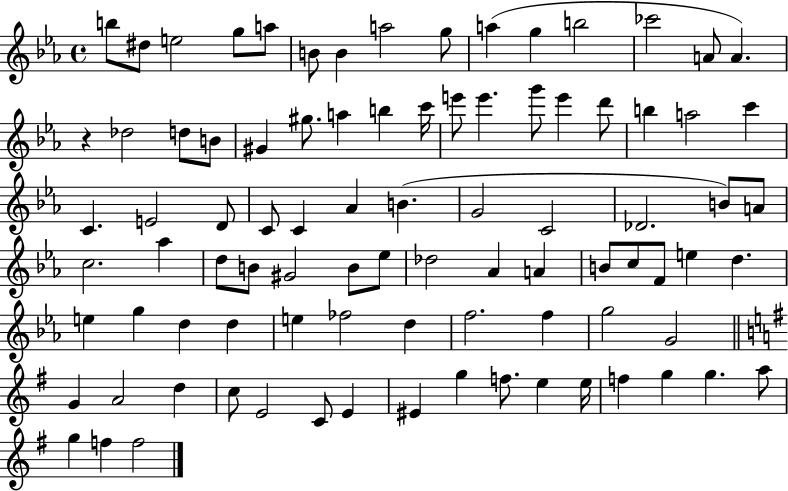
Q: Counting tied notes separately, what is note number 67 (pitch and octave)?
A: F5